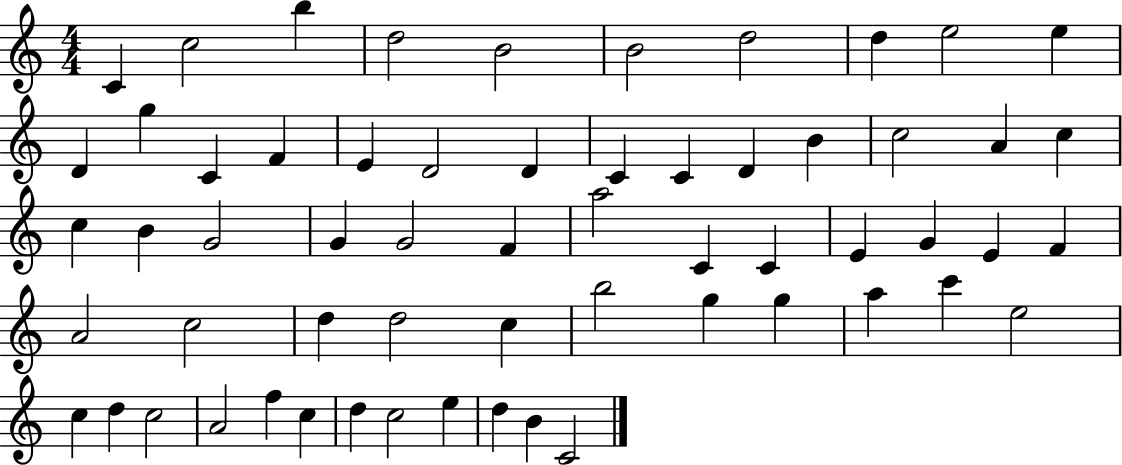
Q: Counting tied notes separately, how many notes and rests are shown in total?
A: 60